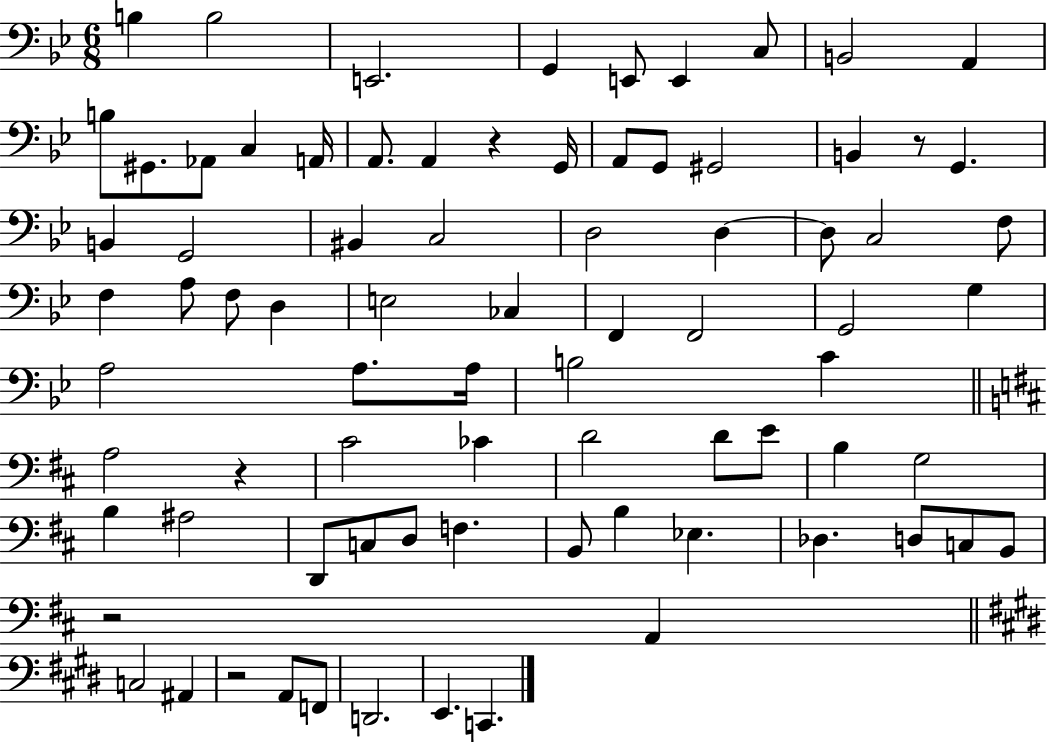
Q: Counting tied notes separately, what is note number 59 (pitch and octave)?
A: D3